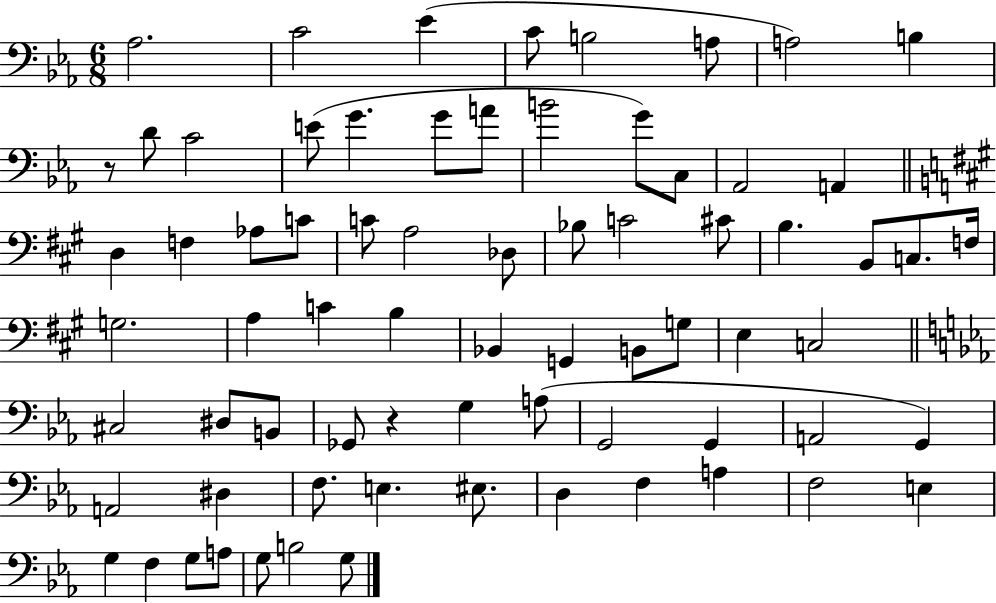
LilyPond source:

{
  \clef bass
  \numericTimeSignature
  \time 6/8
  \key ees \major
  aes2. | c'2 ees'4( | c'8 b2 a8 | a2) b4 | \break r8 d'8 c'2 | e'8( g'4. g'8 a'8 | b'2 g'8) c8 | aes,2 a,4 | \break \bar "||" \break \key a \major d4 f4 aes8 c'8 | c'8 a2 des8 | bes8 c'2 cis'8 | b4. b,8 c8. f16 | \break g2. | a4 c'4 b4 | bes,4 g,4 b,8 g8 | e4 c2 | \break \bar "||" \break \key ees \major cis2 dis8 b,8 | ges,8 r4 g4 a8( | g,2 g,4 | a,2 g,4) | \break a,2 dis4 | f8. e4. eis8. | d4 f4 a4 | f2 e4 | \break g4 f4 g8 a8 | g8 b2 g8 | \bar "|."
}